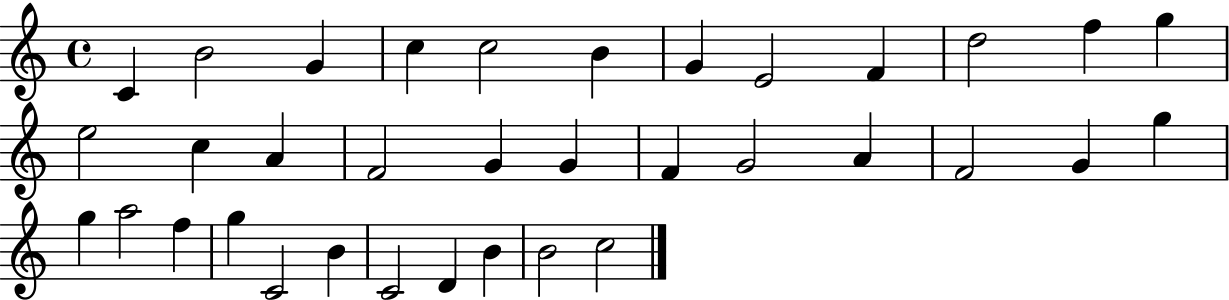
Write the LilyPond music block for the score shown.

{
  \clef treble
  \time 4/4
  \defaultTimeSignature
  \key c \major
  c'4 b'2 g'4 | c''4 c''2 b'4 | g'4 e'2 f'4 | d''2 f''4 g''4 | \break e''2 c''4 a'4 | f'2 g'4 g'4 | f'4 g'2 a'4 | f'2 g'4 g''4 | \break g''4 a''2 f''4 | g''4 c'2 b'4 | c'2 d'4 b'4 | b'2 c''2 | \break \bar "|."
}